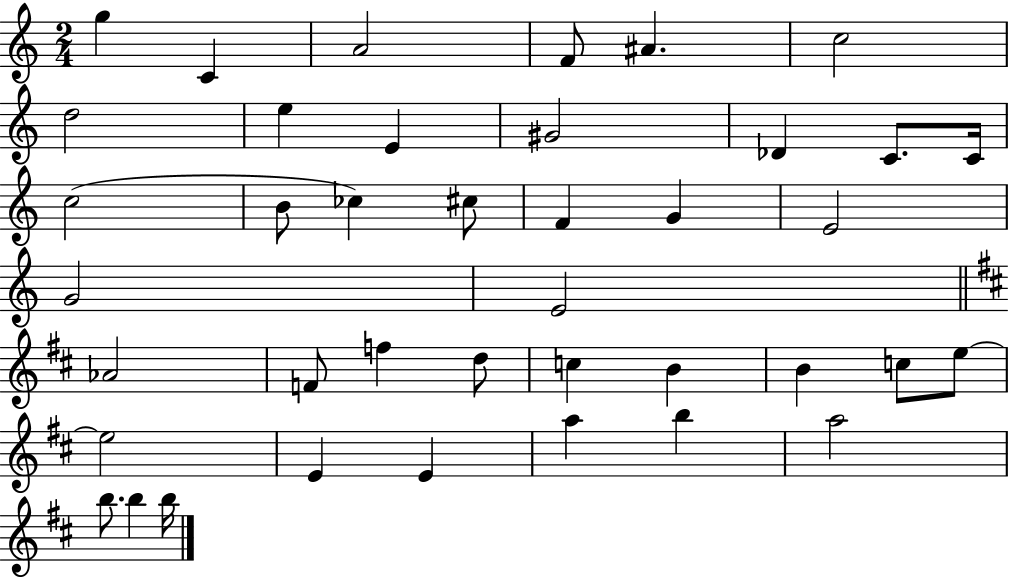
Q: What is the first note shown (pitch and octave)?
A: G5